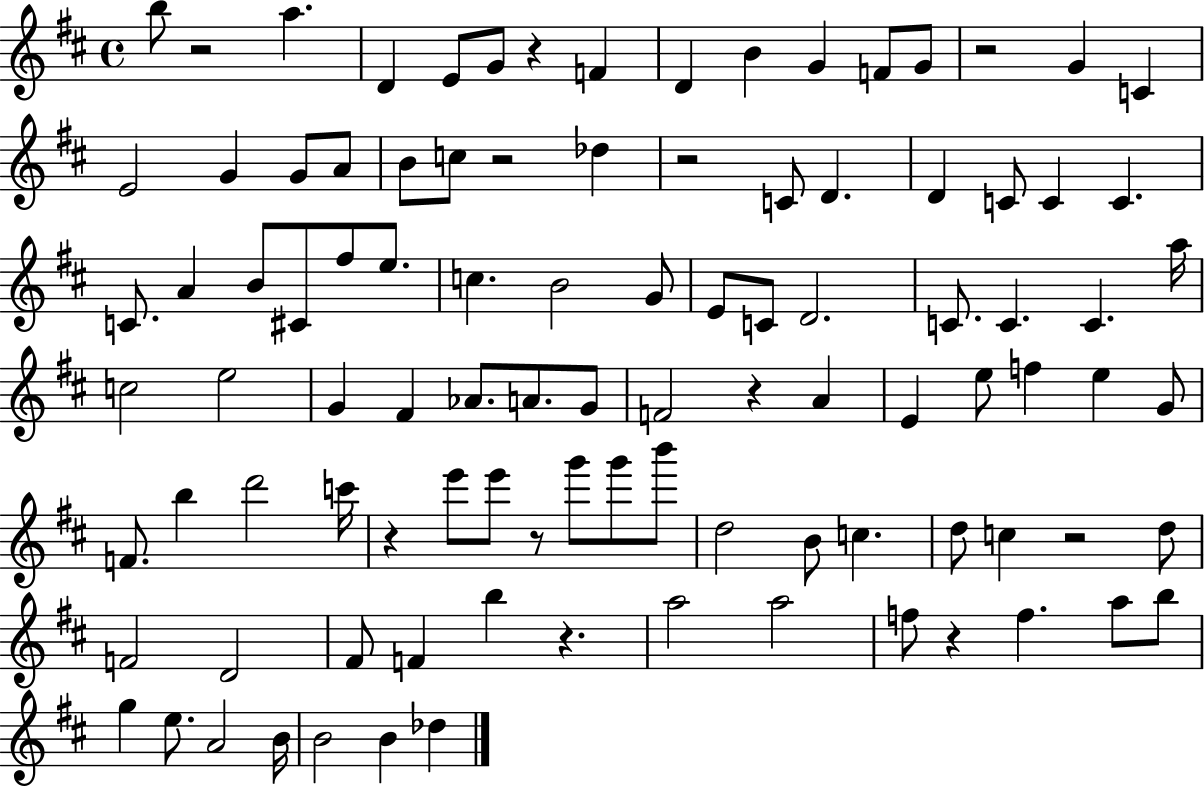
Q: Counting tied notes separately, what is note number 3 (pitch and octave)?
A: D4